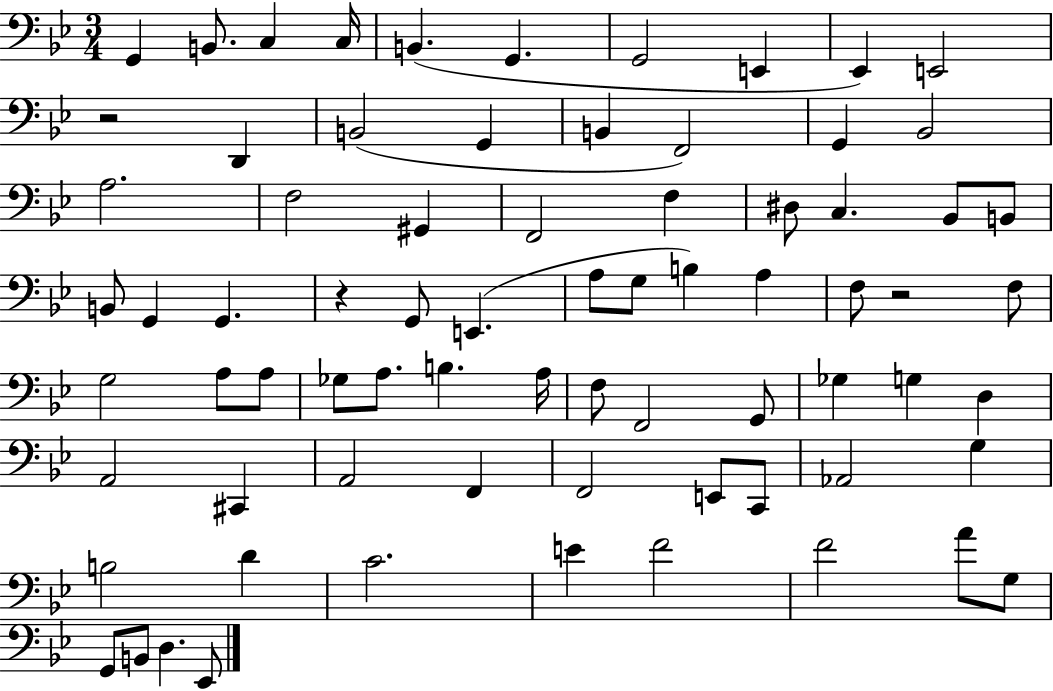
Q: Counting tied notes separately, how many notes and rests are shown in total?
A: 74